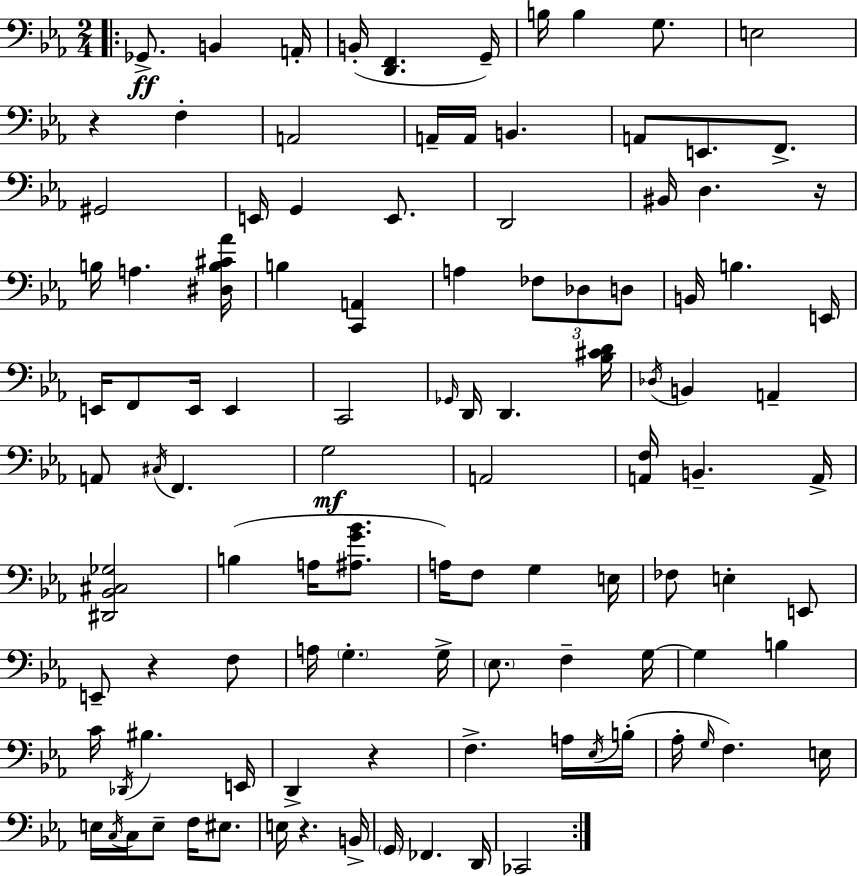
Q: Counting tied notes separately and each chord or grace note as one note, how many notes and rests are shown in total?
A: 108